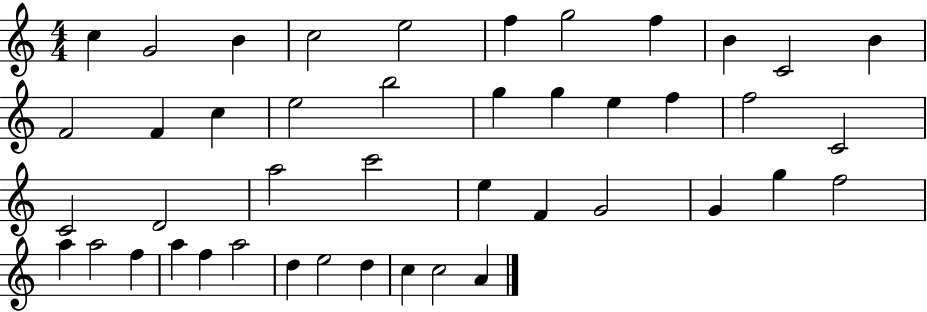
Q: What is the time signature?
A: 4/4